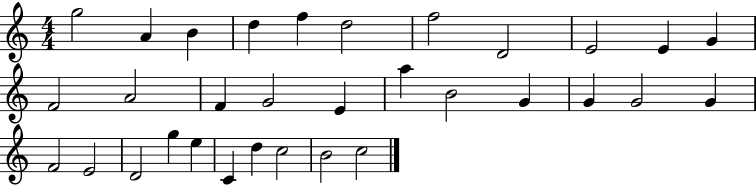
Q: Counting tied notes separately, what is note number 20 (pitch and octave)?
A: G4